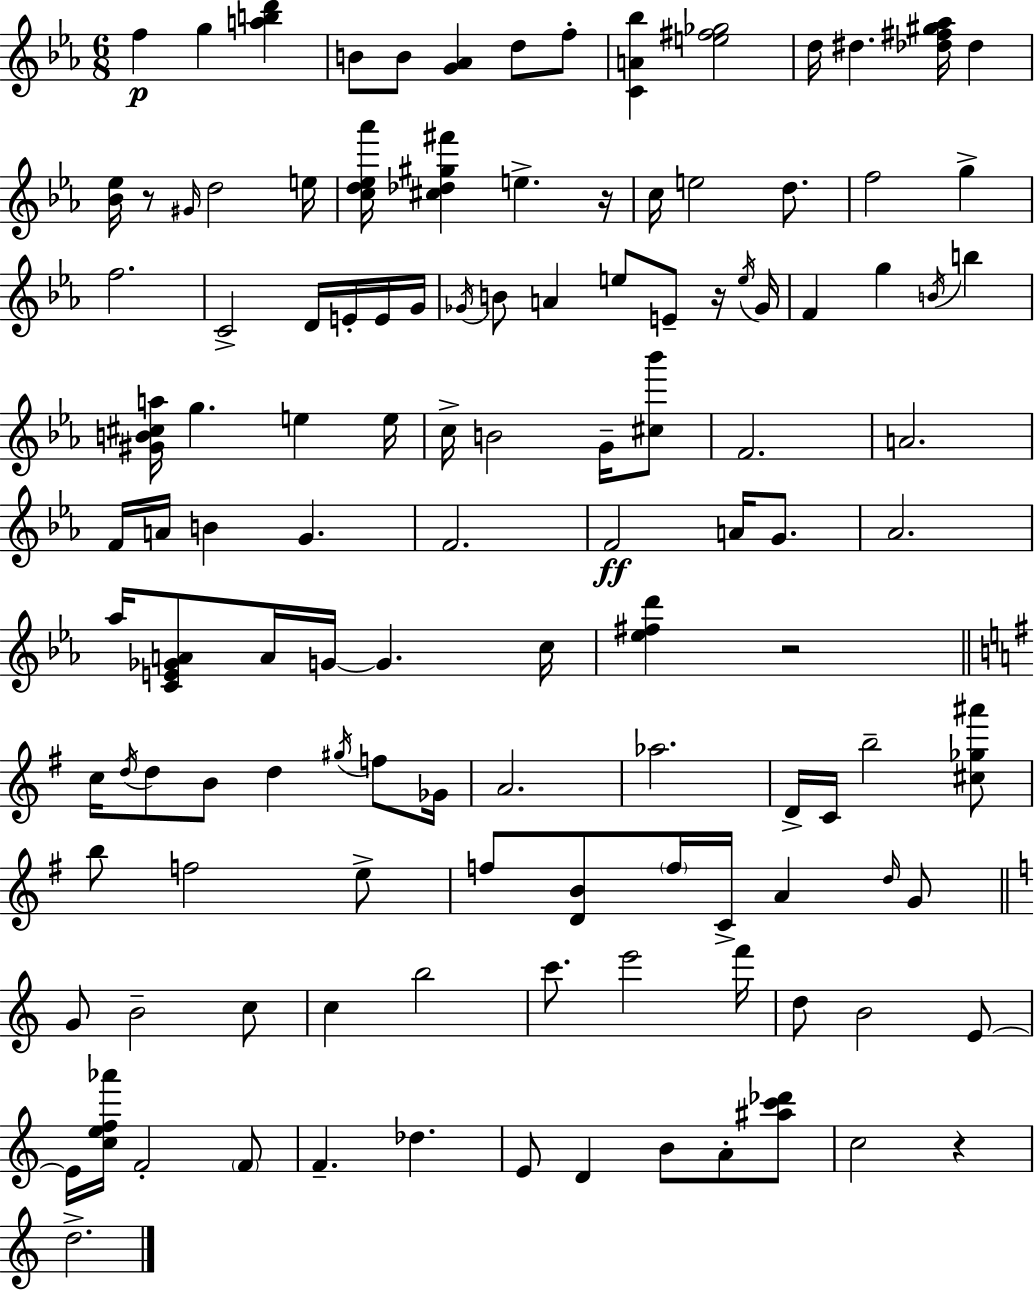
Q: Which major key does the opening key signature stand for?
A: Eb major